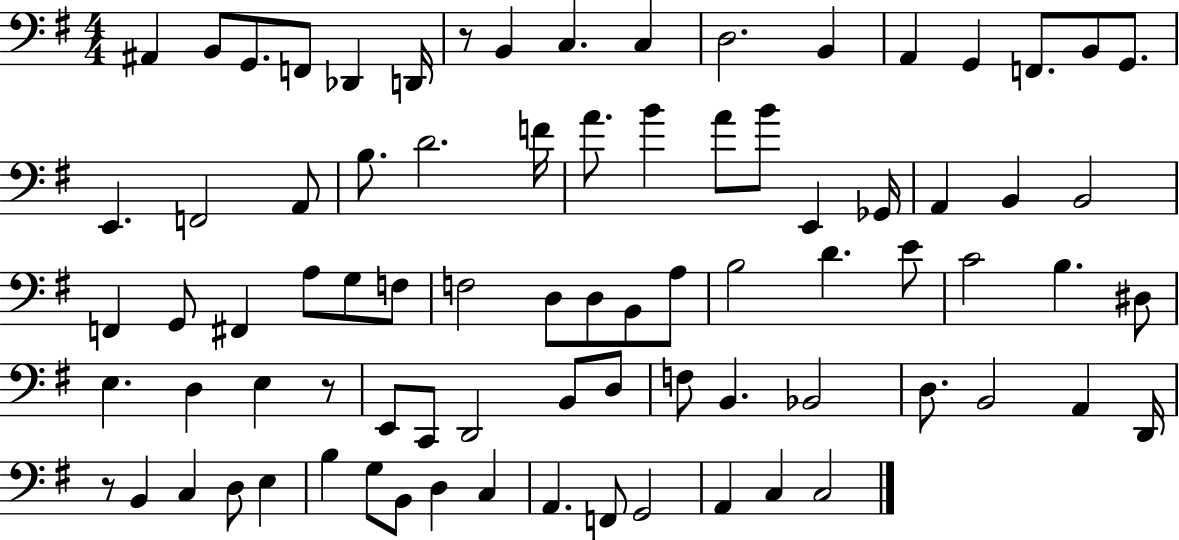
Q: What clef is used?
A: bass